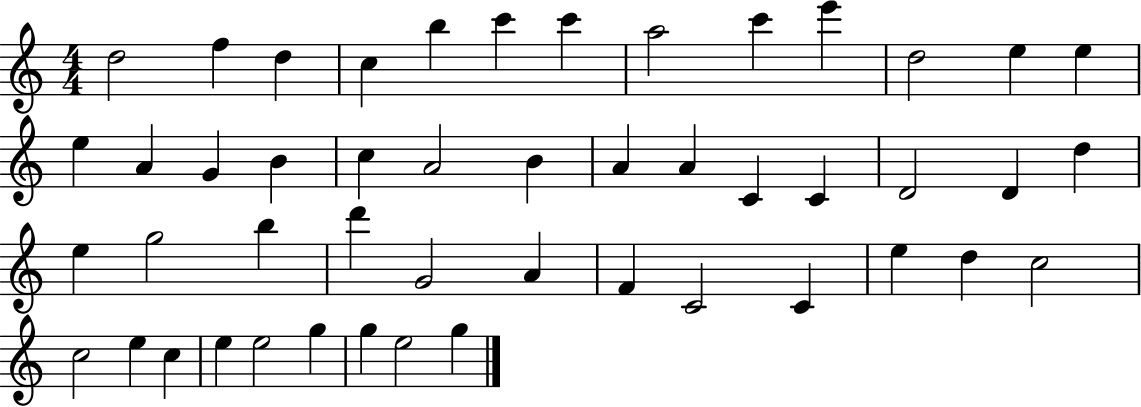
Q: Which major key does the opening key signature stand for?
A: C major